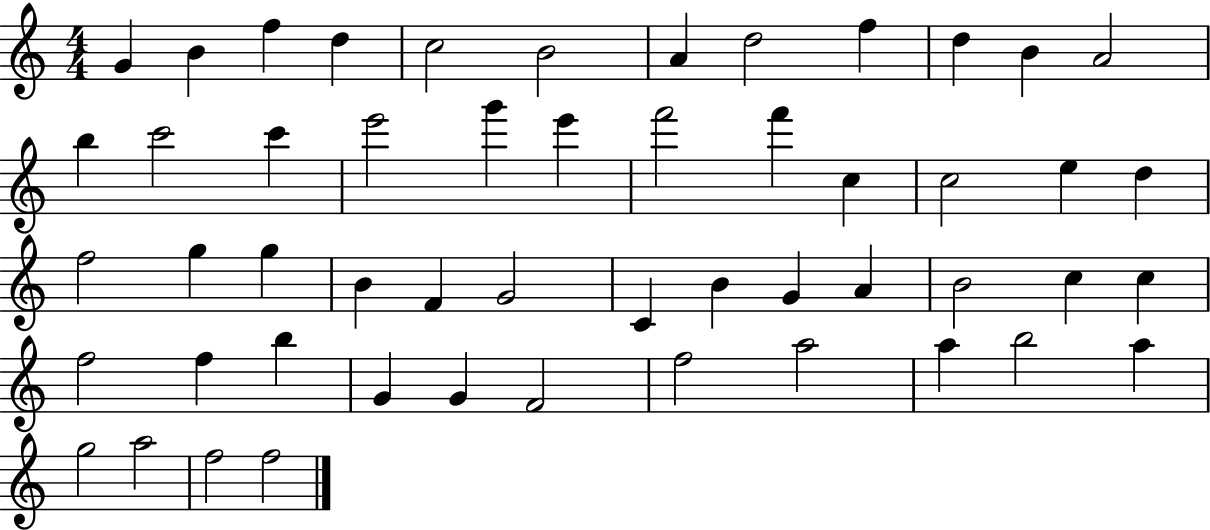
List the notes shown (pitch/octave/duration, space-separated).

G4/q B4/q F5/q D5/q C5/h B4/h A4/q D5/h F5/q D5/q B4/q A4/h B5/q C6/h C6/q E6/h G6/q E6/q F6/h F6/q C5/q C5/h E5/q D5/q F5/h G5/q G5/q B4/q F4/q G4/h C4/q B4/q G4/q A4/q B4/h C5/q C5/q F5/h F5/q B5/q G4/q G4/q F4/h F5/h A5/h A5/q B5/h A5/q G5/h A5/h F5/h F5/h